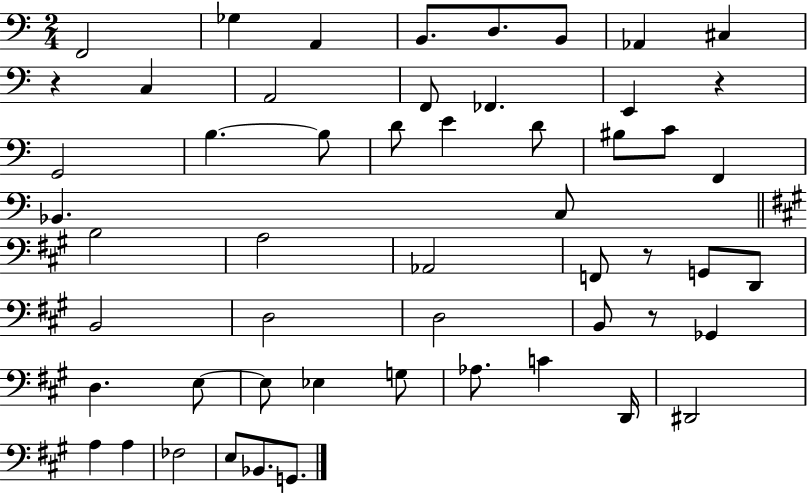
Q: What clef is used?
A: bass